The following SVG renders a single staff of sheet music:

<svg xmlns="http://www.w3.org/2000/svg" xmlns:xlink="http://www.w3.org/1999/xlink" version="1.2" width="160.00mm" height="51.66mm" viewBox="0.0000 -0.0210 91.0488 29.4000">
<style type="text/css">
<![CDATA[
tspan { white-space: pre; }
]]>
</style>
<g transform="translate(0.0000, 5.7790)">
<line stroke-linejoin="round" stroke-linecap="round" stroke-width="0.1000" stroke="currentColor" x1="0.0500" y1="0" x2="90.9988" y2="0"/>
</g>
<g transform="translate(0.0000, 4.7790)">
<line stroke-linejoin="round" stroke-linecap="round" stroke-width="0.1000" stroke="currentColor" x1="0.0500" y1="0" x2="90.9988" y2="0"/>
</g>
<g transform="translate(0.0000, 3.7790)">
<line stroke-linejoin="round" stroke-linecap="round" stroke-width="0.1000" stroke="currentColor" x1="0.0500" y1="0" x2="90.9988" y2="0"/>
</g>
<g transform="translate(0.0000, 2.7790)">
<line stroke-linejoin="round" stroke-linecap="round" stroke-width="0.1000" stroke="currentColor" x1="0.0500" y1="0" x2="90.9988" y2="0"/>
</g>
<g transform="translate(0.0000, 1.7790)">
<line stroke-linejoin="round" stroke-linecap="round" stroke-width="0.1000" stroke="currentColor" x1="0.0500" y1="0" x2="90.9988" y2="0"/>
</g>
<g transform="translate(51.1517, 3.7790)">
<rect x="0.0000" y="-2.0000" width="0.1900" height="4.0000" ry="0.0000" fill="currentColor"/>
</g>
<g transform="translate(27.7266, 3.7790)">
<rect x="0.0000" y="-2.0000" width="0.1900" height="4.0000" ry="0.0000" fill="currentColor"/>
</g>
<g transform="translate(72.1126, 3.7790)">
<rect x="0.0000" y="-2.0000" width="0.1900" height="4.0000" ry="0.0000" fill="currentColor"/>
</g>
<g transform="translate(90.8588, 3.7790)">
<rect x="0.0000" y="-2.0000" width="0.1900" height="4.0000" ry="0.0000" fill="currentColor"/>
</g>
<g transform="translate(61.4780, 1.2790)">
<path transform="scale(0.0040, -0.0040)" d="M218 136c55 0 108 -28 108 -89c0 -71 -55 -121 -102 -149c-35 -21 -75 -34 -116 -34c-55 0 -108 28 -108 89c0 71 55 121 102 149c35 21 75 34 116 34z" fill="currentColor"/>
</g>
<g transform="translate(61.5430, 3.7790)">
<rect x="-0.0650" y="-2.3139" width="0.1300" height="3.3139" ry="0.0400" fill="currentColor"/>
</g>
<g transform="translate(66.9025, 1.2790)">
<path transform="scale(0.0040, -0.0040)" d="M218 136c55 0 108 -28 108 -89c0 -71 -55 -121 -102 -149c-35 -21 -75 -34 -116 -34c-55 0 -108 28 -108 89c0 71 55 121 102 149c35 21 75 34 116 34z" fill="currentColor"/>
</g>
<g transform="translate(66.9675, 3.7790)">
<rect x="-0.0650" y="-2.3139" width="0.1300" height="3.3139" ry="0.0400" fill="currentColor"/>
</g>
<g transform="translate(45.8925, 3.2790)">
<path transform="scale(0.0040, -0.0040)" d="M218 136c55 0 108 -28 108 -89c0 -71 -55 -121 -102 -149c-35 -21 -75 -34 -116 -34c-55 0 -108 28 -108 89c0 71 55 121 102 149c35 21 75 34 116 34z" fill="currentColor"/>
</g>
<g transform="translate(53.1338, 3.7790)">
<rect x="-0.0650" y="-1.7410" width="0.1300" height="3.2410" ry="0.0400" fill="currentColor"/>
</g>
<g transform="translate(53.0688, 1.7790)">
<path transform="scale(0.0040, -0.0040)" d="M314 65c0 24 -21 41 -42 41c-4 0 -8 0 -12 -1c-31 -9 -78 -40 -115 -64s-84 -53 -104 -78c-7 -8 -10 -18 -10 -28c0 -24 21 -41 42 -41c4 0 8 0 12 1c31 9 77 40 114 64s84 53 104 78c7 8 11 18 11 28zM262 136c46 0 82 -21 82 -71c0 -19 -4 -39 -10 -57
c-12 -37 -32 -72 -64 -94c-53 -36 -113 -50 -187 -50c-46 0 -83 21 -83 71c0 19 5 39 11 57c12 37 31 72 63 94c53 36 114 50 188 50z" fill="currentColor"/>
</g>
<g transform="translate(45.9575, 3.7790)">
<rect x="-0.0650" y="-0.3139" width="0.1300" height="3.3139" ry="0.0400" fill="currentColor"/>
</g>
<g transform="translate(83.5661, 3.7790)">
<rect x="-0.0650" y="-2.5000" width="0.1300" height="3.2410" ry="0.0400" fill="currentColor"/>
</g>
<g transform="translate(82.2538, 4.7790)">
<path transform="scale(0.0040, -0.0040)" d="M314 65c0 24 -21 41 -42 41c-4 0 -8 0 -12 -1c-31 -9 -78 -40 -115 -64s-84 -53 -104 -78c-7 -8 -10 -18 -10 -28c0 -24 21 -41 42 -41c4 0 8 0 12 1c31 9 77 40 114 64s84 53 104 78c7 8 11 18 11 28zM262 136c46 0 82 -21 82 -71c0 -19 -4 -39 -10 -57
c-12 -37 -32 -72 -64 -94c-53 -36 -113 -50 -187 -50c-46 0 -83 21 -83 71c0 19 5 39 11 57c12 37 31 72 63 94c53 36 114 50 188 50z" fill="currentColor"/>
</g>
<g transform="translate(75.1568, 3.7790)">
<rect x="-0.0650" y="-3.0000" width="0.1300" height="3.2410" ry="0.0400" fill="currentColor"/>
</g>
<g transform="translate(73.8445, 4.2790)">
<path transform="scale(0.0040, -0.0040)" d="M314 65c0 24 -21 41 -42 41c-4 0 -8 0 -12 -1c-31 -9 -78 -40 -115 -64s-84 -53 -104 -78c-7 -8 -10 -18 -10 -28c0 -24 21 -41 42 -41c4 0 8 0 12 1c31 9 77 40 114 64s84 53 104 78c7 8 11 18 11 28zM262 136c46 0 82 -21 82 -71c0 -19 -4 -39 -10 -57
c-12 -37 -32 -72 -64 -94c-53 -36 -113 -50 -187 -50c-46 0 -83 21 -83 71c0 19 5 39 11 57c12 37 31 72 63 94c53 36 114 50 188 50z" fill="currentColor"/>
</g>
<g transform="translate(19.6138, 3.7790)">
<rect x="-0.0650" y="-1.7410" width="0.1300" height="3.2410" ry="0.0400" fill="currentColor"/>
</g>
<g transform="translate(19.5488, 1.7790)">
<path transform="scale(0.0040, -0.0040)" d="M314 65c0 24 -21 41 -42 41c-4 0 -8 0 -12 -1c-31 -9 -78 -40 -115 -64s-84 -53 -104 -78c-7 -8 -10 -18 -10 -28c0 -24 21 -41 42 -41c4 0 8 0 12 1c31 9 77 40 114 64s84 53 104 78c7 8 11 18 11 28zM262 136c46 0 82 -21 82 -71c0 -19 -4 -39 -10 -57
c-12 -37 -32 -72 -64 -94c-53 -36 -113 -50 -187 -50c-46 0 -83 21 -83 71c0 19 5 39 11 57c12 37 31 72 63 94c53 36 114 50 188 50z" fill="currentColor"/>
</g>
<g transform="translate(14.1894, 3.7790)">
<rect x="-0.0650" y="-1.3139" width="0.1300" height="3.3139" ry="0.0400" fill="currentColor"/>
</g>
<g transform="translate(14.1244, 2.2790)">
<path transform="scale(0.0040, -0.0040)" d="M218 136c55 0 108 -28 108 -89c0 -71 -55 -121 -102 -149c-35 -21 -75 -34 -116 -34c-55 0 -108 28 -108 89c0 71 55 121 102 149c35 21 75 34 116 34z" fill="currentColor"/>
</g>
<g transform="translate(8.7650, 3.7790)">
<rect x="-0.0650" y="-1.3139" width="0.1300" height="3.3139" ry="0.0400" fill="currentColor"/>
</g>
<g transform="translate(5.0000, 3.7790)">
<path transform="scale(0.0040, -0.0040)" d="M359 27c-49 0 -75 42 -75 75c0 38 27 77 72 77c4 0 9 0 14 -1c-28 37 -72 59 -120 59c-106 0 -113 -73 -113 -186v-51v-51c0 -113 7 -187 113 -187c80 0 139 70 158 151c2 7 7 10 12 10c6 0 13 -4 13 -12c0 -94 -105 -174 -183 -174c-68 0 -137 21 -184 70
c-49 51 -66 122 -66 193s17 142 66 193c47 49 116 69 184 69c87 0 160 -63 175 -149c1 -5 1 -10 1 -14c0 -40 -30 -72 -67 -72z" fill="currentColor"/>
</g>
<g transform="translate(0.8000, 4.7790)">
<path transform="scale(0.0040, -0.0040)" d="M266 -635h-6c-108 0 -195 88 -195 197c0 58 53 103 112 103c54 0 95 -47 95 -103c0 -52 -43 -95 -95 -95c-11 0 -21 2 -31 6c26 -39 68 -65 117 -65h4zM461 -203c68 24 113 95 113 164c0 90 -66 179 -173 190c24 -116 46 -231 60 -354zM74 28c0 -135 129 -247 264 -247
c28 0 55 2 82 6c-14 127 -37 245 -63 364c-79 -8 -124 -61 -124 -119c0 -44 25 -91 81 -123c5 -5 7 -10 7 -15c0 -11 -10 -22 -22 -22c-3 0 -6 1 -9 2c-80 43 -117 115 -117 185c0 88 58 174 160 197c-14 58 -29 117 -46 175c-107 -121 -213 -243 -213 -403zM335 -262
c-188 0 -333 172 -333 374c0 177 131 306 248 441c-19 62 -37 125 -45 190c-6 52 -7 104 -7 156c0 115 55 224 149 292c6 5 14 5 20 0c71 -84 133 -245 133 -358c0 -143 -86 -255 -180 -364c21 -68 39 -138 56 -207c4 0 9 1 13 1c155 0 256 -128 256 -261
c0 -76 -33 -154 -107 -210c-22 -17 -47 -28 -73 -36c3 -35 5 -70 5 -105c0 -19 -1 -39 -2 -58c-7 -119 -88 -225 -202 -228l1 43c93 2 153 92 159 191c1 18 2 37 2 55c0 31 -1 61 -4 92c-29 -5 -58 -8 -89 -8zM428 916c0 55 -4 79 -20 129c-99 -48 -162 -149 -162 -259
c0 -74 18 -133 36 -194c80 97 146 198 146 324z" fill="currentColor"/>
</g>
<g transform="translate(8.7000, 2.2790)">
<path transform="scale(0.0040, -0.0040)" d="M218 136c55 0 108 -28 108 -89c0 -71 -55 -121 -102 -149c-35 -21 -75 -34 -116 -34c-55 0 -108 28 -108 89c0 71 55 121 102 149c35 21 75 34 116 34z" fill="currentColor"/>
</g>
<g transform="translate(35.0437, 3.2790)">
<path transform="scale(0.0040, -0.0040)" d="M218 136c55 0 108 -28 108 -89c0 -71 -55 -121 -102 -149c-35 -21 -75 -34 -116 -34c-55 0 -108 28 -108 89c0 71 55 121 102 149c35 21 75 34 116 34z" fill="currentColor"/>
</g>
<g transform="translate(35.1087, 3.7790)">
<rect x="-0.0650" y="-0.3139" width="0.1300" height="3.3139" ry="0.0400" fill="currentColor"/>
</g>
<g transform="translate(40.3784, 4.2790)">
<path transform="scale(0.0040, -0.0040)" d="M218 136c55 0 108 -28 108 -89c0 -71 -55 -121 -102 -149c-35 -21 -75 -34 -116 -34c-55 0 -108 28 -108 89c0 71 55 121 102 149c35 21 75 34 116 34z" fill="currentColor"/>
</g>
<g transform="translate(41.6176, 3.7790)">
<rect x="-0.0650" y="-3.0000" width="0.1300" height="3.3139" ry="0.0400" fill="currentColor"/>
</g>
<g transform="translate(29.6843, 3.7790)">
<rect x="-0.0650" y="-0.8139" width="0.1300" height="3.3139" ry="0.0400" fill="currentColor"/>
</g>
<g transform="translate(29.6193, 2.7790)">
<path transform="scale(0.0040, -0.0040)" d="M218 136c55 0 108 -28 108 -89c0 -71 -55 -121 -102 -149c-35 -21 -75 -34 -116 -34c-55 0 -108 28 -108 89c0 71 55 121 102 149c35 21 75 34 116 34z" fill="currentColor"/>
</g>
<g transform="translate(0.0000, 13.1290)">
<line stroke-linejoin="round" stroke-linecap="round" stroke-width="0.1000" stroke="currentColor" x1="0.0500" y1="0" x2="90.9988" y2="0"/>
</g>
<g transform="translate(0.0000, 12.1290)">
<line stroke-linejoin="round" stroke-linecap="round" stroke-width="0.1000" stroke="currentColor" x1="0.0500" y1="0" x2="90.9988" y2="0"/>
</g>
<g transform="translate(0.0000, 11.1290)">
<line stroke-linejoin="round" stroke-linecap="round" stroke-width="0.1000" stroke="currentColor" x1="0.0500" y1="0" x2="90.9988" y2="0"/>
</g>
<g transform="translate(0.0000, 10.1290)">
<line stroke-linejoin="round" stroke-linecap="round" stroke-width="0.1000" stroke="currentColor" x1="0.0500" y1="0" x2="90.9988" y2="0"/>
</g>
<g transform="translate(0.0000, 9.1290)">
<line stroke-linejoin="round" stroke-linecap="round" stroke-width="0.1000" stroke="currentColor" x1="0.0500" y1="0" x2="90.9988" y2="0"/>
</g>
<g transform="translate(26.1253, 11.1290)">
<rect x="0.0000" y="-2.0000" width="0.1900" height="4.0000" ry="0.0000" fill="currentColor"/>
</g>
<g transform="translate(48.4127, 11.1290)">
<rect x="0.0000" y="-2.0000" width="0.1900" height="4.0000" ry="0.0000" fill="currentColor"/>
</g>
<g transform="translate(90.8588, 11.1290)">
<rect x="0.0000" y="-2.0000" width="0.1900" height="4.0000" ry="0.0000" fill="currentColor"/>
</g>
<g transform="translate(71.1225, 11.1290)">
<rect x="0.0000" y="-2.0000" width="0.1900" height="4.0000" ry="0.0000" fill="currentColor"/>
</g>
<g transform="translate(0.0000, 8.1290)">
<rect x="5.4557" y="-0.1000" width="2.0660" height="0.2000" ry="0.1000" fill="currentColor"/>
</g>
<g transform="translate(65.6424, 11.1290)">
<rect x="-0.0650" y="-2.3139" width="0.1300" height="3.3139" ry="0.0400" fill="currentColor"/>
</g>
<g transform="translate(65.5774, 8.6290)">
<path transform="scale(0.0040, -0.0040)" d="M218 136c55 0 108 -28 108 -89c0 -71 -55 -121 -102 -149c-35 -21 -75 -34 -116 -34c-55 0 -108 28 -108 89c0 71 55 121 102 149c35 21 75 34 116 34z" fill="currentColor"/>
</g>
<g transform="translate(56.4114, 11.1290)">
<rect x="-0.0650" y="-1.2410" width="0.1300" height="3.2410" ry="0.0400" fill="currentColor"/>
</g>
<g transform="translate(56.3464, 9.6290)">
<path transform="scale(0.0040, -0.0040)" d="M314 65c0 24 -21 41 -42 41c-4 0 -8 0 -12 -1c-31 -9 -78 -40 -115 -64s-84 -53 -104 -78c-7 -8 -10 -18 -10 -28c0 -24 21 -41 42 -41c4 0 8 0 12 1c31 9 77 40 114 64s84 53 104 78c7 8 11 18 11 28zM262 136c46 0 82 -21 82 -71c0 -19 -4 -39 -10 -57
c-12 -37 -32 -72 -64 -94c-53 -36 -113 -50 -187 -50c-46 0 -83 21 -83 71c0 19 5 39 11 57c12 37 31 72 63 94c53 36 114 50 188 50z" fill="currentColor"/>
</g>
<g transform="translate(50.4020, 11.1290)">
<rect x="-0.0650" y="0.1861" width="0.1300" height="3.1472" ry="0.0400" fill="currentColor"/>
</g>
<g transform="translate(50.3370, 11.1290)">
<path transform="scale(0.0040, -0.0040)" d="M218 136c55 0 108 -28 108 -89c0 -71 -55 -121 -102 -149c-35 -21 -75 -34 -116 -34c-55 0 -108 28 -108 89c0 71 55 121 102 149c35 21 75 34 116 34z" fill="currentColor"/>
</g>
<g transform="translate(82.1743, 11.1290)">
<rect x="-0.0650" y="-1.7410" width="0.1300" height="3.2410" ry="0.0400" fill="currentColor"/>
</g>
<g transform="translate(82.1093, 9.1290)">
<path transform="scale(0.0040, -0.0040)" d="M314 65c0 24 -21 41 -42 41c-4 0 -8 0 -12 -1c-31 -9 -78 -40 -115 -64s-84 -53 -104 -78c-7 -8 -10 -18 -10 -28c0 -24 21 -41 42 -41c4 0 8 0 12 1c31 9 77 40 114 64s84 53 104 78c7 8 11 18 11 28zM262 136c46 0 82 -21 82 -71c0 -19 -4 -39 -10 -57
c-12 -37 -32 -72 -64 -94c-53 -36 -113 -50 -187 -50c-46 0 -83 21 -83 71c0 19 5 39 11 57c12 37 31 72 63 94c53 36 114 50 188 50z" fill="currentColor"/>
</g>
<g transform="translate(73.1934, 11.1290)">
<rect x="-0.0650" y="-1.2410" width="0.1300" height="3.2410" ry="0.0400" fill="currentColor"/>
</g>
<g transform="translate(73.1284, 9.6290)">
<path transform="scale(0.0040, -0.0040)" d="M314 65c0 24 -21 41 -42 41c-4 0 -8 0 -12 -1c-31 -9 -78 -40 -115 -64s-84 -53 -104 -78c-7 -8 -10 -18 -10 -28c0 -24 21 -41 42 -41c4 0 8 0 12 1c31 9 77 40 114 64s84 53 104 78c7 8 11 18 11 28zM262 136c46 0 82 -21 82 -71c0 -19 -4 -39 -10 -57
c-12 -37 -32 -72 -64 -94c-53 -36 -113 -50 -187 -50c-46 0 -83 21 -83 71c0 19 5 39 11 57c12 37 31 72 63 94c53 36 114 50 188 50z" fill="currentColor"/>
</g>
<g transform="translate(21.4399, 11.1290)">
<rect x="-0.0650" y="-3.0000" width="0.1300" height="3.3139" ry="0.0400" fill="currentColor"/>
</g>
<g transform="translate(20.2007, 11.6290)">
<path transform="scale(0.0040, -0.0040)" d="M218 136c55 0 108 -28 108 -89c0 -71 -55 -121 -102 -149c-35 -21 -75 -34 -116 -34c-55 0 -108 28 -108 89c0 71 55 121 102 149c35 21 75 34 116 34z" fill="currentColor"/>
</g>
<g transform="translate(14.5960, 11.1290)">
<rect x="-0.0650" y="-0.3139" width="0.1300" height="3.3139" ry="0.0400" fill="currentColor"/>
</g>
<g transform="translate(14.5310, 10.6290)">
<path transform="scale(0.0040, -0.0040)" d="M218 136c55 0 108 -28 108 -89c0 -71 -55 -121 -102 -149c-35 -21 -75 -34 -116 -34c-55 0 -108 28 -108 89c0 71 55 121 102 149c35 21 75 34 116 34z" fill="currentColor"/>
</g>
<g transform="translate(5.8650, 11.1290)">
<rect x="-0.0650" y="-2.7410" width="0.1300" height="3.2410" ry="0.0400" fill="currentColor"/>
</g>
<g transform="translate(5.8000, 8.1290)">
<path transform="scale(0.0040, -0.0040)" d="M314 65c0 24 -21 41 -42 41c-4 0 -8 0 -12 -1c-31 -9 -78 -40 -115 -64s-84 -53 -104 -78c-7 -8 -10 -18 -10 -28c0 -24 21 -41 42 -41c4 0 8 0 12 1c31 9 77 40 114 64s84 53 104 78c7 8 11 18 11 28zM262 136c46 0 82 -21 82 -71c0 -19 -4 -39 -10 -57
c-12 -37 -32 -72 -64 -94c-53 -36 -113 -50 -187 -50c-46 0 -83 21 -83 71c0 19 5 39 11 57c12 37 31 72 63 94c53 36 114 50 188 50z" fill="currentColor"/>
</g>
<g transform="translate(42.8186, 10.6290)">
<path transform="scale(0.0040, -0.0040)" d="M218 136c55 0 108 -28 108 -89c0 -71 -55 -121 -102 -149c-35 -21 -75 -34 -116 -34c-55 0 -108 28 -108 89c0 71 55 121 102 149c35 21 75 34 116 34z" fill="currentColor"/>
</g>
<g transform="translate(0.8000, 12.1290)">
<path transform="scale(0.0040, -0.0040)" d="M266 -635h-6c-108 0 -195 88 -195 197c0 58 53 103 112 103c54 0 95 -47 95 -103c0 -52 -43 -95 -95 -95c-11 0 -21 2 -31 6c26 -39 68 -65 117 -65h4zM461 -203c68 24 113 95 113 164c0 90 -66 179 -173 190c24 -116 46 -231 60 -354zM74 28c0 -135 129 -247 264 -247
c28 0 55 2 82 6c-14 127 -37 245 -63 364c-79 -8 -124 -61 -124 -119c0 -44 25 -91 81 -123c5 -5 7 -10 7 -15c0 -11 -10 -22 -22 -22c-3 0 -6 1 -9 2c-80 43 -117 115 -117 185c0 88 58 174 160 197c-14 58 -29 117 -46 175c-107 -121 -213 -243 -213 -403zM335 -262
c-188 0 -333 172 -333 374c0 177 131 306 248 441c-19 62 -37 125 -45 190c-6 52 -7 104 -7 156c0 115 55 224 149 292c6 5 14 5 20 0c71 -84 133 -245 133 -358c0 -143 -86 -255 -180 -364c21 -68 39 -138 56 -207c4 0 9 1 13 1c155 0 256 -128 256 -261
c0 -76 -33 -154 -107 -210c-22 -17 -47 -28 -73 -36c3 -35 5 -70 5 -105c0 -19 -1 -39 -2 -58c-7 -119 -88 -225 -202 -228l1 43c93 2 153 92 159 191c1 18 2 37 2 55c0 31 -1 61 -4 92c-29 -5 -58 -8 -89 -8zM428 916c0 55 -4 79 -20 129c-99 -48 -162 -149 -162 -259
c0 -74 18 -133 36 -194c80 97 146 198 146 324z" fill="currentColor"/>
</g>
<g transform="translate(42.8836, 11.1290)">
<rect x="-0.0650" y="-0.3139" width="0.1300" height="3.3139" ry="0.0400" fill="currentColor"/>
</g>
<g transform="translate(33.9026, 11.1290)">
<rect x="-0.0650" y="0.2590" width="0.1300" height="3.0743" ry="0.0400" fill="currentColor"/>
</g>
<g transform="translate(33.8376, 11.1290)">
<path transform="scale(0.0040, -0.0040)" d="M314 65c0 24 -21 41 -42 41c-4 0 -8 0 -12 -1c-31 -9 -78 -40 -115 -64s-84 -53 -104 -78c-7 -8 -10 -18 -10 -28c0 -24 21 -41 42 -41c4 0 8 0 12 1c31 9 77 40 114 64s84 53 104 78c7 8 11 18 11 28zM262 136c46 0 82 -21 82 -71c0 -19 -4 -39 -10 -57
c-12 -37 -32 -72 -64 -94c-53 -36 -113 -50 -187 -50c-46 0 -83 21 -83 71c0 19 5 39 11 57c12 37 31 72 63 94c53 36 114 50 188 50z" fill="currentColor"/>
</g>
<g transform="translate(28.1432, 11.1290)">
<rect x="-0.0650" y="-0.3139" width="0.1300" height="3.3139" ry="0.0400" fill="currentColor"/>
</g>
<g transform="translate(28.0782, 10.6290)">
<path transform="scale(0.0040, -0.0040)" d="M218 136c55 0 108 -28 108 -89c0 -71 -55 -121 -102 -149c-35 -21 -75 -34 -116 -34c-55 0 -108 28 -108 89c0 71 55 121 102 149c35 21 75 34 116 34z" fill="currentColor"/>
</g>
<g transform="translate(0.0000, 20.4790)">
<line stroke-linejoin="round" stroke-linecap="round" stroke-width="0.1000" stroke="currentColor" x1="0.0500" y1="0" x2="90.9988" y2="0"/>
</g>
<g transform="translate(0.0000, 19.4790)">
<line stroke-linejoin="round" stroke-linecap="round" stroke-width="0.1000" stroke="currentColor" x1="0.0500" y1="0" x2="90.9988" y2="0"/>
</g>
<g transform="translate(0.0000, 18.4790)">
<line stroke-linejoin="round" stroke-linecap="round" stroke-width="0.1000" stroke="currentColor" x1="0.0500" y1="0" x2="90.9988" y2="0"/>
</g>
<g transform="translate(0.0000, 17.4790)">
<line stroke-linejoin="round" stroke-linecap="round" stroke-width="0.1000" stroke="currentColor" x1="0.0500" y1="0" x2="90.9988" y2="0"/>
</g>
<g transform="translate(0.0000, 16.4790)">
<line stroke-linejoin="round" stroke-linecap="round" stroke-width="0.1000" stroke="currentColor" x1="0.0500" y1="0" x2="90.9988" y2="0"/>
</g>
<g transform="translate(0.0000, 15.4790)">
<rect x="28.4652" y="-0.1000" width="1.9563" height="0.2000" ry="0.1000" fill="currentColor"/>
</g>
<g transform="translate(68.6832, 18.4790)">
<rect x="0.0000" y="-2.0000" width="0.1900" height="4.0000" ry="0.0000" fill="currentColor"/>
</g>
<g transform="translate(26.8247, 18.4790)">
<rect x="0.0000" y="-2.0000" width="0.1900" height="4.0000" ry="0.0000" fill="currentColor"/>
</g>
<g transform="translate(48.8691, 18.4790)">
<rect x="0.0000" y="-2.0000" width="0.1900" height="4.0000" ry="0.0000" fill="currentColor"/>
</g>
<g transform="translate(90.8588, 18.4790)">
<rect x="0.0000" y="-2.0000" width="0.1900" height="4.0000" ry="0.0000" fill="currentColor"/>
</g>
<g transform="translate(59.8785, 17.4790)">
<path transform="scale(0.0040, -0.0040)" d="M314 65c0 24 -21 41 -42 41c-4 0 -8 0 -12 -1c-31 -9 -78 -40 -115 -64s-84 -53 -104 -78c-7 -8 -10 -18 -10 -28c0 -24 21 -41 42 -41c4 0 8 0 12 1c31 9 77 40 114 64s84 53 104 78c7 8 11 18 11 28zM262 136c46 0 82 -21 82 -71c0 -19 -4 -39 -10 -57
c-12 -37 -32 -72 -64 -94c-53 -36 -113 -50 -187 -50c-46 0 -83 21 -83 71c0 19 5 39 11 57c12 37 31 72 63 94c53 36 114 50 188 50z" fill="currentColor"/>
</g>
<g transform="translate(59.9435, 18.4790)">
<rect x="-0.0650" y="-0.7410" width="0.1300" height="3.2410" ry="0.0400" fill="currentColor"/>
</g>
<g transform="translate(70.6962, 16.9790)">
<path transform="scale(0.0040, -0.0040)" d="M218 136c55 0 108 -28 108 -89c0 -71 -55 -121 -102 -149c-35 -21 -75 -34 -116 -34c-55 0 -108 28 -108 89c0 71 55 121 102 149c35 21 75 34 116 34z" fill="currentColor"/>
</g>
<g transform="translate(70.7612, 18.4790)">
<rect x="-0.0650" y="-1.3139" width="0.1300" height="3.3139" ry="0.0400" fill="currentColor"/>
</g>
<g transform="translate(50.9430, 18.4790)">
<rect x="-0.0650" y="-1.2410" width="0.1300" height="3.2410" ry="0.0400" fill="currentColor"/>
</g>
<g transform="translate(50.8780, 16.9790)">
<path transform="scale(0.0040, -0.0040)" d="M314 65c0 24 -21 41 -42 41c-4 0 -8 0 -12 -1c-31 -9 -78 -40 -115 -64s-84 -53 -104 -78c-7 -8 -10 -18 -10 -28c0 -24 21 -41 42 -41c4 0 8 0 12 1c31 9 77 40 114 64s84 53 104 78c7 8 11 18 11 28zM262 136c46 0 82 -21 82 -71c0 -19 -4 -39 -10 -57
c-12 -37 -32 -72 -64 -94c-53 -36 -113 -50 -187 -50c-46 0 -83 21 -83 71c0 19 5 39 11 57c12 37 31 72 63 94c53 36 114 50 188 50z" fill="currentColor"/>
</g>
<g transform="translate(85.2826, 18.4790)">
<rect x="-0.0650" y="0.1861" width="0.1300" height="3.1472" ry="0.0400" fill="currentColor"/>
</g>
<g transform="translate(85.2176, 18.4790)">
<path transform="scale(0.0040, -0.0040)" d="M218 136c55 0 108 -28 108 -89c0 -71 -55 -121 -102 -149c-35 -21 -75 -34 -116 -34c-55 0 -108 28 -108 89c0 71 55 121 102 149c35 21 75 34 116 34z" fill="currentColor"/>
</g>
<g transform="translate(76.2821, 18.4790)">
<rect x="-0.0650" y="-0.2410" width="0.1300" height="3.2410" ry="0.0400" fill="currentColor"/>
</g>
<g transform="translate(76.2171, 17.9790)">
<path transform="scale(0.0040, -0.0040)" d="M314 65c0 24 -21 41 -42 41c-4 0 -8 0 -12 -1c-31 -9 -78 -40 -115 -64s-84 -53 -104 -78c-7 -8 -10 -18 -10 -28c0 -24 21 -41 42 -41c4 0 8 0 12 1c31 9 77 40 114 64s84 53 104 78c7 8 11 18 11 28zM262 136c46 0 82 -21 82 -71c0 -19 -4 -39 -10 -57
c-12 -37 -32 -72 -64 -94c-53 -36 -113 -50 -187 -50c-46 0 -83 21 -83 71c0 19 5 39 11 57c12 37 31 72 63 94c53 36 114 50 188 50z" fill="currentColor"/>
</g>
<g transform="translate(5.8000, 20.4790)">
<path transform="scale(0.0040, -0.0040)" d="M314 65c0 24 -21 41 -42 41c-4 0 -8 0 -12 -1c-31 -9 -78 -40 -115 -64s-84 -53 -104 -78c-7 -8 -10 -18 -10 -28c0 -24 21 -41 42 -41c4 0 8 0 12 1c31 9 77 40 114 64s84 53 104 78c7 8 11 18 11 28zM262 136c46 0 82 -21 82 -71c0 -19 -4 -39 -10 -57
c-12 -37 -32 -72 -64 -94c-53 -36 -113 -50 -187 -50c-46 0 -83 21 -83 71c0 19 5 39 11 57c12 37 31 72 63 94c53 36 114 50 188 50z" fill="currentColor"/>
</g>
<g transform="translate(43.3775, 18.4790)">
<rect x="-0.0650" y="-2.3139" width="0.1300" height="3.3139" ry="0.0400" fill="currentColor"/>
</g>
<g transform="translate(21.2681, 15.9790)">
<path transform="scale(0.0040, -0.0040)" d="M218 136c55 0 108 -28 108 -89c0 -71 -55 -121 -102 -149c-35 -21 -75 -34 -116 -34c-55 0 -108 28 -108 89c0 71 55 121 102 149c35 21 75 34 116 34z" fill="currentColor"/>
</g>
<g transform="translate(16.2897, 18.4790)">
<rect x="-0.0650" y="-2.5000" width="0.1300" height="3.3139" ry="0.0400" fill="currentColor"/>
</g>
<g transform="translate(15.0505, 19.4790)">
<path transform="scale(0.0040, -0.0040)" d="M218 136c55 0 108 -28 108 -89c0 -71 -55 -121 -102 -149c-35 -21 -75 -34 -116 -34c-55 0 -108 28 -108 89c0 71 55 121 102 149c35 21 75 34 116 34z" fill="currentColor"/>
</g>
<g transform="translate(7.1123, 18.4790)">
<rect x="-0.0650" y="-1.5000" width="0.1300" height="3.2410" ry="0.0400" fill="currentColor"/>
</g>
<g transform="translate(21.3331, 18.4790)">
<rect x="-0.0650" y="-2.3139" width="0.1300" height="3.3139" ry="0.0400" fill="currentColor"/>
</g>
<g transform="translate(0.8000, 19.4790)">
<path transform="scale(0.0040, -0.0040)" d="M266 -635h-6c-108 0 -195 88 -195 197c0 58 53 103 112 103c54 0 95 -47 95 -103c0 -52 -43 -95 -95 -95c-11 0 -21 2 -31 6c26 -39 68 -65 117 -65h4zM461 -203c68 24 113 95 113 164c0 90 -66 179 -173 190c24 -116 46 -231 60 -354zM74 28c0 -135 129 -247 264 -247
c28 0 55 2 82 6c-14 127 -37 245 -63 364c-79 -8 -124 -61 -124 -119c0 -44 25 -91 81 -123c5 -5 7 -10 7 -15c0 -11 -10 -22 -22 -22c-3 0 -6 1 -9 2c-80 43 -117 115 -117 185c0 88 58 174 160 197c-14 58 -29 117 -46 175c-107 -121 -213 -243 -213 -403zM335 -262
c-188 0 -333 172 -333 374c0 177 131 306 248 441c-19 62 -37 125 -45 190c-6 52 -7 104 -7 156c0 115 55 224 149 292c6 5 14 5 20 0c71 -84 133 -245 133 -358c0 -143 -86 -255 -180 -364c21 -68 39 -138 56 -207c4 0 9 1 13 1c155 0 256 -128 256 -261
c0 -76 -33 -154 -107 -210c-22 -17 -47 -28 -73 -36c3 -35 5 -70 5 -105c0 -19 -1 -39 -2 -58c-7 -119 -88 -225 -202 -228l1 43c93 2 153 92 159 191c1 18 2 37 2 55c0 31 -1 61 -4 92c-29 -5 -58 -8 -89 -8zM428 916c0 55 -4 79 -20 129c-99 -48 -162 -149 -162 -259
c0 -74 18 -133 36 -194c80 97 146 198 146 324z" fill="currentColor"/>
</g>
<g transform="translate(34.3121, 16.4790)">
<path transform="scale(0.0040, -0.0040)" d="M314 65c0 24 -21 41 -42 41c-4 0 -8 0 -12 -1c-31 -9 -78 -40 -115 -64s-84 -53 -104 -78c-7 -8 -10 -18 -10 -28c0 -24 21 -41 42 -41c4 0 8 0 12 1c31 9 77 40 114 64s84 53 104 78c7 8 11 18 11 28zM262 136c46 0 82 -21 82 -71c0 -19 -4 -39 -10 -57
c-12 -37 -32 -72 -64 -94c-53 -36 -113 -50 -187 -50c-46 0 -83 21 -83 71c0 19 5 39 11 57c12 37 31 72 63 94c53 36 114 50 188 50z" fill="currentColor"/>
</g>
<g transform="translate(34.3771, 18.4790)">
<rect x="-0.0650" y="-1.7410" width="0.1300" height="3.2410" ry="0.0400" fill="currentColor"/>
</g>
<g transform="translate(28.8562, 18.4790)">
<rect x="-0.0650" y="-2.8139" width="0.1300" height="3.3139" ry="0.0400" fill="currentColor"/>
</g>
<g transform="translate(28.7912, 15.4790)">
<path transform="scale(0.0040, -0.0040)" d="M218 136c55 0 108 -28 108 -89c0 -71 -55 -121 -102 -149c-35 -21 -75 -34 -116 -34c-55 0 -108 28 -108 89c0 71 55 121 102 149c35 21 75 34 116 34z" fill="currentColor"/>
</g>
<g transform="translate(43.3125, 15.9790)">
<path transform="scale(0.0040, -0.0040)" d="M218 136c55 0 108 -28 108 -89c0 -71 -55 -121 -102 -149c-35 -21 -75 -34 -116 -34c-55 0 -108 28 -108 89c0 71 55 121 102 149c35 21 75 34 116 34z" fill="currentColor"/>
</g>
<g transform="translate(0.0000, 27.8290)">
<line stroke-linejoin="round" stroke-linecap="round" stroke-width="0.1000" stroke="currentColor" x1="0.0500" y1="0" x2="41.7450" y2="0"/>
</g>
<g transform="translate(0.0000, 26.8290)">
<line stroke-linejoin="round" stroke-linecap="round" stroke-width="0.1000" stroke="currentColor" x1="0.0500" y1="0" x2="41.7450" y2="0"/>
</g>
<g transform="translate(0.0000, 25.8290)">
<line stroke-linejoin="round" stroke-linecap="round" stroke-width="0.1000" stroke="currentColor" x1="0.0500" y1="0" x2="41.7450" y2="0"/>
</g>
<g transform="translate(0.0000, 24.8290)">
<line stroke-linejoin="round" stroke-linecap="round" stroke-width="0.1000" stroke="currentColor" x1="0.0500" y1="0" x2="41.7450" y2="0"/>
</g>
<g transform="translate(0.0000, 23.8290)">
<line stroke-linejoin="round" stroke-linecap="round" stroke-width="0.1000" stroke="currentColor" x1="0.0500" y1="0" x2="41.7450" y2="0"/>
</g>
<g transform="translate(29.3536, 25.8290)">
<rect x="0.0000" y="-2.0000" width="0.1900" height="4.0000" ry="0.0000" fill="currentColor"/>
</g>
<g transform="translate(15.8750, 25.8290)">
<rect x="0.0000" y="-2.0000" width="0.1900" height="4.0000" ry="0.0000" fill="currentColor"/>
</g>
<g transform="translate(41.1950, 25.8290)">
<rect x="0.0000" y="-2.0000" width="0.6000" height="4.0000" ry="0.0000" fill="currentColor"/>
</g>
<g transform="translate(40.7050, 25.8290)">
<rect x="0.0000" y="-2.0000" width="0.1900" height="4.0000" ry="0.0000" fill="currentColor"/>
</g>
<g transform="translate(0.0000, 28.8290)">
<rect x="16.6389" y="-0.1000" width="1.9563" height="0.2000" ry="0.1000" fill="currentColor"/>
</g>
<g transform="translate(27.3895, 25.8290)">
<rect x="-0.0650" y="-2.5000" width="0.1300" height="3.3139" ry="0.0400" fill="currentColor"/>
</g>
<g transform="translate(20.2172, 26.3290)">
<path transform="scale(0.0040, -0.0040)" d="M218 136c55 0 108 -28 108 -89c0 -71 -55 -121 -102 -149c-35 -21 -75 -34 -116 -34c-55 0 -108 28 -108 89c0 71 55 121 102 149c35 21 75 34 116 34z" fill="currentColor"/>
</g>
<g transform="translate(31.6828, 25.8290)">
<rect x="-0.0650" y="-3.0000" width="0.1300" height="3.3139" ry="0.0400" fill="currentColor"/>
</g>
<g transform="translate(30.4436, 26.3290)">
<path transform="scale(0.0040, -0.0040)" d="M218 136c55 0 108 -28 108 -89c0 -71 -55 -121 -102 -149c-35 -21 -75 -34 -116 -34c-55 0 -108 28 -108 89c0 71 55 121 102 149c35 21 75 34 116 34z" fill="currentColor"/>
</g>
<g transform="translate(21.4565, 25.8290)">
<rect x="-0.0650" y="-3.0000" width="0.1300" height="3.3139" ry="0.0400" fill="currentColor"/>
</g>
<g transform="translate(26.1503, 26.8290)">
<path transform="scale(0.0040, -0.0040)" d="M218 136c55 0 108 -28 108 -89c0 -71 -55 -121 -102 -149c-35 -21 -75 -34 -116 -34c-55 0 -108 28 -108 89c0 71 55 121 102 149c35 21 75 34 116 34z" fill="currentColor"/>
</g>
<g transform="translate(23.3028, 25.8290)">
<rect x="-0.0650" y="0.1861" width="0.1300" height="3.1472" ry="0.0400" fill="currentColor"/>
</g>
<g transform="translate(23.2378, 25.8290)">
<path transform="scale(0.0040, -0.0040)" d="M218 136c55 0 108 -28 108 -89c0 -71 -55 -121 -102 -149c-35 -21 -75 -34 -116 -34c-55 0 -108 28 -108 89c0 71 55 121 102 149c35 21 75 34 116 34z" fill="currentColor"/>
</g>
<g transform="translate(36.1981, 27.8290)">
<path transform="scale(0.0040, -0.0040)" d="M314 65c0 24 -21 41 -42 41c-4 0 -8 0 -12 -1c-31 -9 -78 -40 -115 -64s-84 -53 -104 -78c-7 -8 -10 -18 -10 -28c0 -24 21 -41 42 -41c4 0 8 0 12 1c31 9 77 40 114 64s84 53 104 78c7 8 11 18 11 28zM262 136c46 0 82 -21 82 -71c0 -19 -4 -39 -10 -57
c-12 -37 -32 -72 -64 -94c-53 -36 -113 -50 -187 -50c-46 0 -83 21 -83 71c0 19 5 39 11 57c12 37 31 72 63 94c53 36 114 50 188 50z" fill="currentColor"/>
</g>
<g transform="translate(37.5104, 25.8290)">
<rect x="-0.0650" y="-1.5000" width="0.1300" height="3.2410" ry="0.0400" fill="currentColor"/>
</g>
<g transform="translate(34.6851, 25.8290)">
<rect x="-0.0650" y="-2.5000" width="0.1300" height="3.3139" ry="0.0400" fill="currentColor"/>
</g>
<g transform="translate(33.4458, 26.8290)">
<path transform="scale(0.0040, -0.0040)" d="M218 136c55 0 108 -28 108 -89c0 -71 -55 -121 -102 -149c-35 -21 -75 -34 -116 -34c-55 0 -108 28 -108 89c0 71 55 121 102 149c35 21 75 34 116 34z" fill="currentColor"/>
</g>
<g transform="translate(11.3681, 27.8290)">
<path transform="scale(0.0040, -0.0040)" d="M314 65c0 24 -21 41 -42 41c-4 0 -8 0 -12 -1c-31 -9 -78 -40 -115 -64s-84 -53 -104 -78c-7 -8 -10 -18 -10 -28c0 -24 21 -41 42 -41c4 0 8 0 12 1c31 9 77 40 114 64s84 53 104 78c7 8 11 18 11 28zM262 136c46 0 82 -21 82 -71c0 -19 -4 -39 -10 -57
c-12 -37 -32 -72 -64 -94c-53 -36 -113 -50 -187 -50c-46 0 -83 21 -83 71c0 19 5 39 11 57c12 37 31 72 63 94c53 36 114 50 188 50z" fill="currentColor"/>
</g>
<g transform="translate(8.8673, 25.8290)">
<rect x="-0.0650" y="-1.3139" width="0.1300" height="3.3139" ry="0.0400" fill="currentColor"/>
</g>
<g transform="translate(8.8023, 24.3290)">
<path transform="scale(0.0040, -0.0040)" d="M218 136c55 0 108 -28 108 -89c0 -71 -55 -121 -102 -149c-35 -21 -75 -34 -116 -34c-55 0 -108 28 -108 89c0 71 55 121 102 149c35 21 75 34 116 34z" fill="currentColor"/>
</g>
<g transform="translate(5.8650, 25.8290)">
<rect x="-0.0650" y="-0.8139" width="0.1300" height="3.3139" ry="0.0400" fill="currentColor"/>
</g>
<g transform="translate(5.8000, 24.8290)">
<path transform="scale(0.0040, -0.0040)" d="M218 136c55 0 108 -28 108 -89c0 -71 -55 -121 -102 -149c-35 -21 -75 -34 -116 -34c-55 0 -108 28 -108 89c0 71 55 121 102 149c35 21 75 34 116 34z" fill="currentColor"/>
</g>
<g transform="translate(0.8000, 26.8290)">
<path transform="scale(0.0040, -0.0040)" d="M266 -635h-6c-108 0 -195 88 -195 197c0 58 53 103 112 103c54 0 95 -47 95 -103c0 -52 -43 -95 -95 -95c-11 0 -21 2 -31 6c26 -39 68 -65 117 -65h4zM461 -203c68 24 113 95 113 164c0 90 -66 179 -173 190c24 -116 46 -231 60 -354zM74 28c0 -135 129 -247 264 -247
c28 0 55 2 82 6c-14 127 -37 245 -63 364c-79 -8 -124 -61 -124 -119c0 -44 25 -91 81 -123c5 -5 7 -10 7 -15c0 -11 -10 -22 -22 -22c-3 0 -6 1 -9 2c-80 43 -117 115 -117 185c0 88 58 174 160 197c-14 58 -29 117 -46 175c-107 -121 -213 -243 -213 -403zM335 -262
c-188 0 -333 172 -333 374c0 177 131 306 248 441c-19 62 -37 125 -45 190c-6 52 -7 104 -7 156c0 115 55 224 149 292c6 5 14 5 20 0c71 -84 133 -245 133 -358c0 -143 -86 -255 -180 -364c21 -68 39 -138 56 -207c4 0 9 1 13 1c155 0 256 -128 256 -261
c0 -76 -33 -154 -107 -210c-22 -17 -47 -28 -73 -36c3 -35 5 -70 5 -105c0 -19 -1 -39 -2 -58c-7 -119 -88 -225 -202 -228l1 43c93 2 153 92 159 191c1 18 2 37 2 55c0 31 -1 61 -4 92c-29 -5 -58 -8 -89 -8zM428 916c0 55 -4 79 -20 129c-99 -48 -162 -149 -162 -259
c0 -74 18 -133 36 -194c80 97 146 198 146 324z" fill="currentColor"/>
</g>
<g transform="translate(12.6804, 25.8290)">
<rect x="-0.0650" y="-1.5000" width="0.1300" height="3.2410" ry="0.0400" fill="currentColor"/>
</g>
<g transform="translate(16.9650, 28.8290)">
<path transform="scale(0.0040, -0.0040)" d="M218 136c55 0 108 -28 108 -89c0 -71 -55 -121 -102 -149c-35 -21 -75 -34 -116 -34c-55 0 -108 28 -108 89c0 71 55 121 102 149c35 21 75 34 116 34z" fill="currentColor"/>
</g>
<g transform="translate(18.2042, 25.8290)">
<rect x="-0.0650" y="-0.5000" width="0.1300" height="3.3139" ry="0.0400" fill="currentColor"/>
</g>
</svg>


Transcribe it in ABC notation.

X:1
T:
M:C
L:1/8
K:C
e2 e2 f4 | d2 c2 A2 c2 | f4 g2 g2 | A4 G4 |
a4 c2 A2 | c2 B4 c2 | B2 e4 g2 | e4 f4 |
E4 G2 g2 | a2 f4 g2 | e4 d4 | e2 c4 B2 |
d2 e2 E4 | C2 A2 B2 G2 | A2 G2 E4 |]